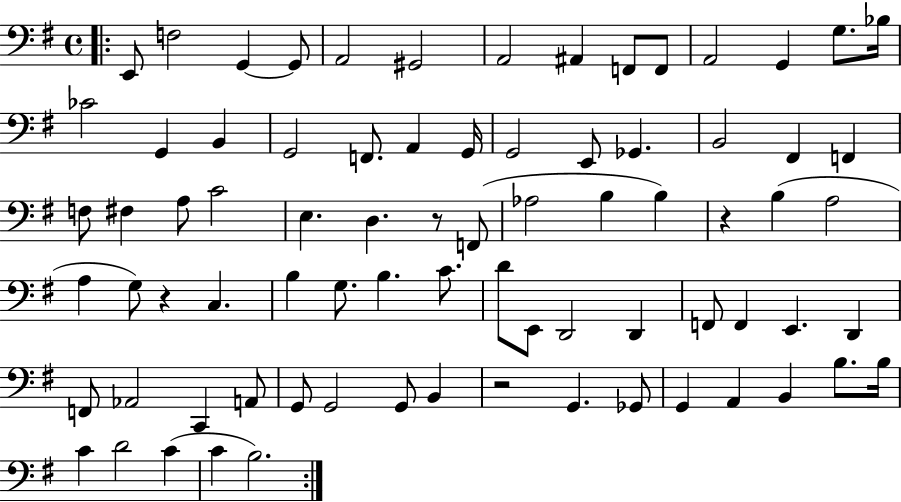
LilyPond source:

{
  \clef bass
  \time 4/4
  \defaultTimeSignature
  \key g \major
  \repeat volta 2 { \bar ".|:" e,8 f2 g,4~ g,8 | a,2 gis,2 | a,2 ais,4 f,8 f,8 | a,2 g,4 g8. bes16 | \break ces'2 g,4 b,4 | g,2 f,8. a,4 g,16 | g,2 e,8 ges,4. | b,2 fis,4 f,4 | \break f8 fis4 a8 c'2 | e4. d4. r8 f,8( | aes2 b4 b4) | r4 b4( a2 | \break a4 g8) r4 c4. | b4 g8. b4. c'8. | d'8 e,8 d,2 d,4 | f,8 f,4 e,4. d,4 | \break f,8 aes,2 c,4 a,8 | g,8 g,2 g,8 b,4 | r2 g,4. ges,8 | g,4 a,4 b,4 b8. b16 | \break c'4 d'2 c'4( | c'4 b2.) | }
}